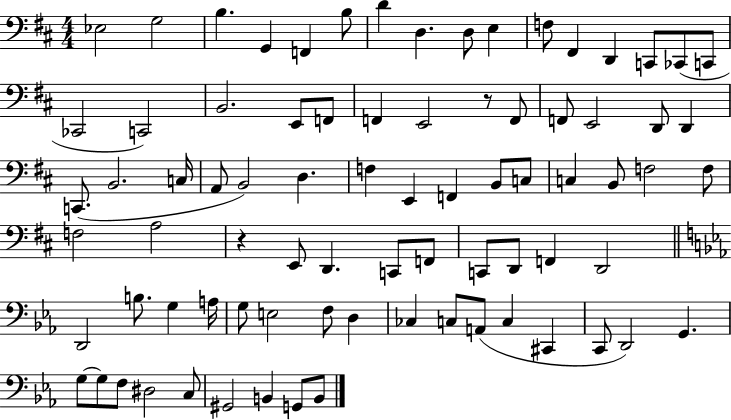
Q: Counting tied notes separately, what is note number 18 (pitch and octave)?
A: C2